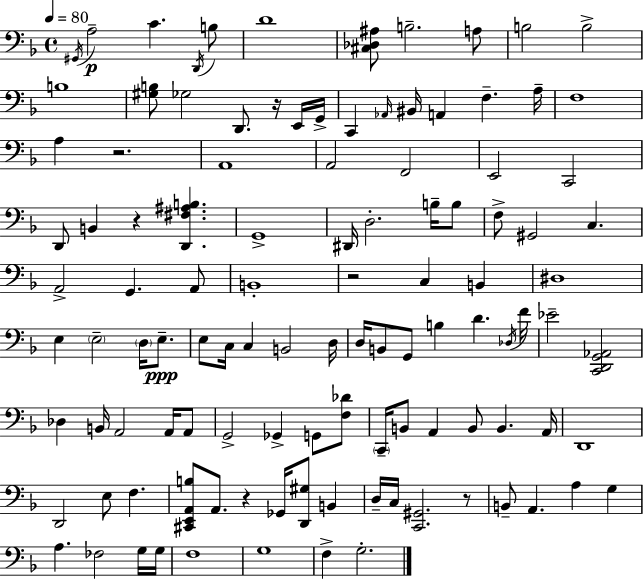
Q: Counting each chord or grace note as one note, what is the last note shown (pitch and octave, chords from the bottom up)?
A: G3